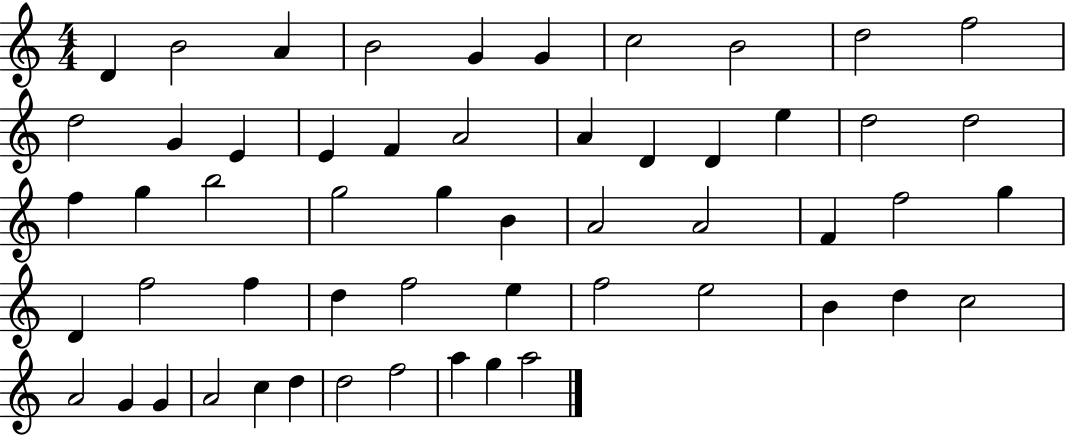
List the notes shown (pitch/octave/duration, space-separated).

D4/q B4/h A4/q B4/h G4/q G4/q C5/h B4/h D5/h F5/h D5/h G4/q E4/q E4/q F4/q A4/h A4/q D4/q D4/q E5/q D5/h D5/h F5/q G5/q B5/h G5/h G5/q B4/q A4/h A4/h F4/q F5/h G5/q D4/q F5/h F5/q D5/q F5/h E5/q F5/h E5/h B4/q D5/q C5/h A4/h G4/q G4/q A4/h C5/q D5/q D5/h F5/h A5/q G5/q A5/h